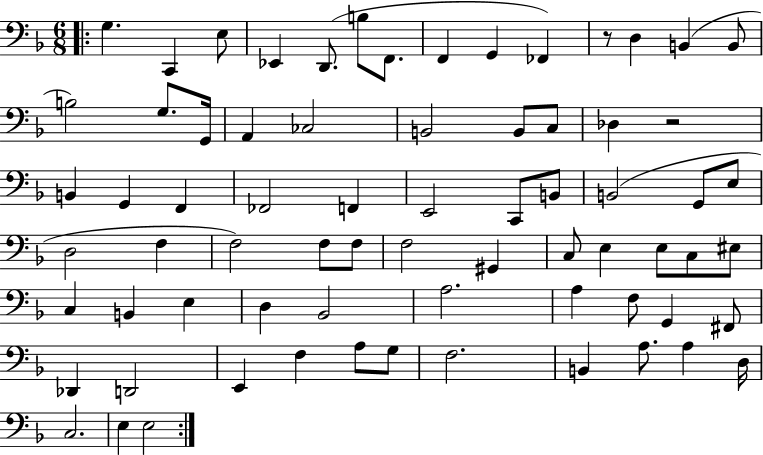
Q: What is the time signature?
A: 6/8